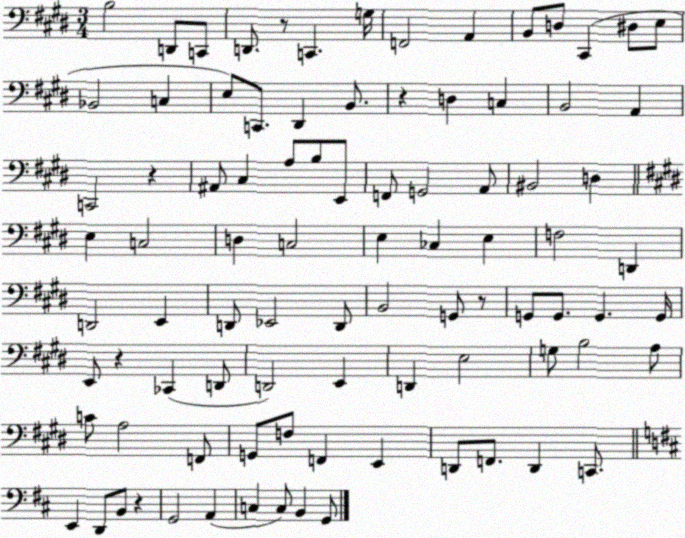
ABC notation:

X:1
T:
M:3/4
L:1/8
K:E clef=bass
B,4 =D,, =C,, | =D,,3/2 z =C,,3 =G,/2 | =F,,4 A,,2 | B,, =D, (C,,2 ^D, E, |
_B,,4 =C,2 | E,) =C,,3/2 D,,2 B,,3/2 | z2 =D,2 =C,2 | B,,4 A,,2 |
=C,,4 z2 | ^A,, C,2 =A, B, E,, | =F,, =G,,4 A,, | ^B,,4 =D,2 ||
K:E clef=bass
E,2 =C,4 | =D,2 =C,4 | E,2 _C,2 E,2 | =F,4 =D,,2 |
=D,,4 E,,2 | =D,, _E,,4 =D,, | B,,4 =G,, z | =G,, =G,,3/2 =G,,3 =G,,/2 |
E,, z2 (_C,,2 =D,, | =D,,4) E,,2 | =D,,2 E,4 | =G, B,4 A, |
=C A,4 =F,, | =G,, =F, =F,,2 E,,2 | =D,, =F,,3/2 =D,,2 =C,,3/2 ||
K:D clef=bass
E,,2 D,, B,, z2 | G,,4 (A,,2 | =C,2 =C,) B,,2 G,, |]